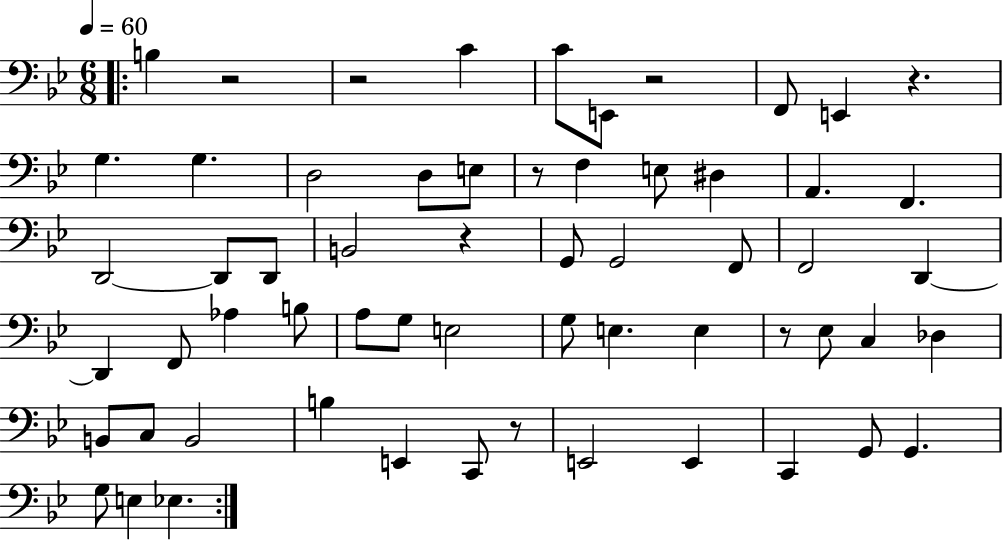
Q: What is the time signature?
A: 6/8